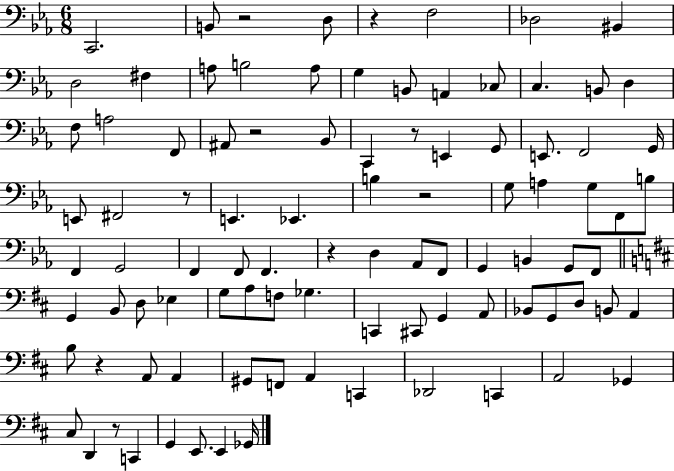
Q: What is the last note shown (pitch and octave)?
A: Gb2